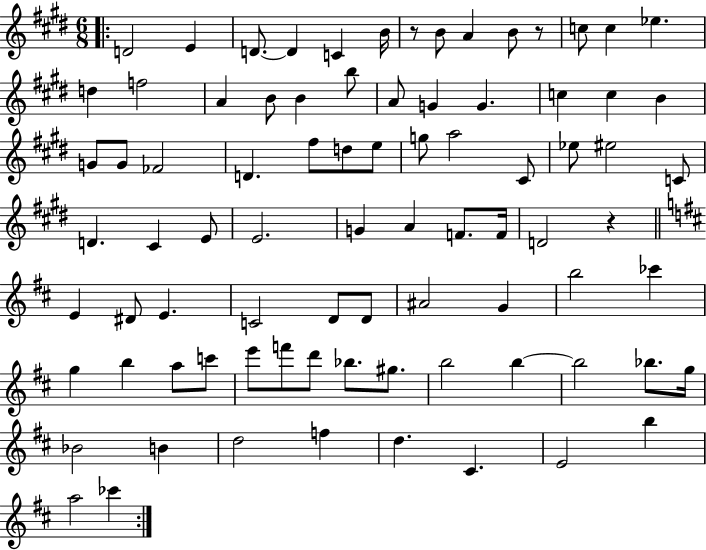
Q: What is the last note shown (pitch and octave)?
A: Cb6